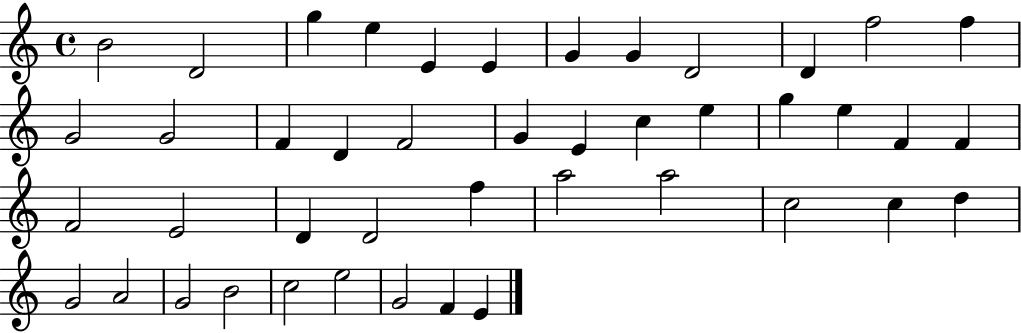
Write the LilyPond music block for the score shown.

{
  \clef treble
  \time 4/4
  \defaultTimeSignature
  \key c \major
  b'2 d'2 | g''4 e''4 e'4 e'4 | g'4 g'4 d'2 | d'4 f''2 f''4 | \break g'2 g'2 | f'4 d'4 f'2 | g'4 e'4 c''4 e''4 | g''4 e''4 f'4 f'4 | \break f'2 e'2 | d'4 d'2 f''4 | a''2 a''2 | c''2 c''4 d''4 | \break g'2 a'2 | g'2 b'2 | c''2 e''2 | g'2 f'4 e'4 | \break \bar "|."
}